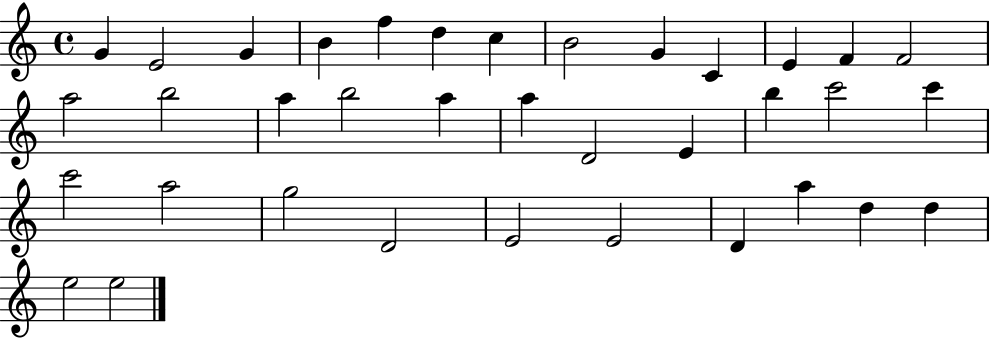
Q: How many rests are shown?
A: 0